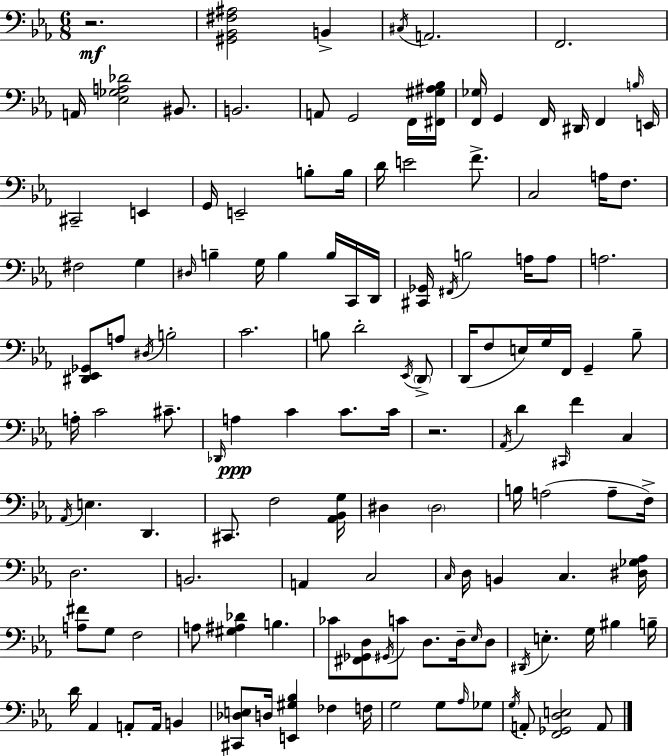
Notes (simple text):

R/h. [G#2,Bb2,F#3,A#3]/h B2/q {C#3/s} A2/h. F2/h. A2/s [Eb3,Gb3,A3,Db4]/h B#2/e. B2/h. A2/e G2/h F2/s [F#2,G#3,A#3,Bb3]/s [F2,Gb3]/s G2/q F2/s D#2/s F2/q {B3/s} E2/s C#2/h E2/q G2/s E2/h B3/e B3/s D4/s E4/h F4/e. C3/h A3/s F3/e. F#3/h G3/q {D#3/s} B3/q G3/s B3/q B3/s C2/s D2/s [C#2,Gb2]/s {F#2/s} B3/h A3/s A3/e A3/h. [D#2,Eb2,Gb2]/e A3/e {D#3/s} B3/h C4/h. B3/e D4/h {Eb2/s} D2/e D2/s F3/e E3/s G3/s F2/s G2/q Bb3/e A3/s C4/h C#4/e. {Db2/s} A3/q C4/q C4/e. C4/s R/h. {Ab2/s} D4/q {C#2/s} F4/q C3/q {Ab2/s} E3/q. D2/q. C#2/e. F3/h [Ab2,Bb2,G3]/s D#3/q D#3/h B3/s A3/h A3/e F3/s D3/h. B2/h. A2/q C3/h {C3/s} D3/s B2/q C3/q. [D#3,Gb3,Ab3]/s [A3,F#4]/e G3/e F3/h A3/e [G#3,A#3,Db4]/q B3/q. Cb4/e [F#2,Gb2,D3]/e {G#2/s} C4/e D3/e. D3/s {Eb3/s} D3/e {D#2/s} E3/q. G3/s B#3/q B3/s D4/s Ab2/q A2/e A2/s B2/q [C#2,Db3,E3]/e D3/s [E2,G#3,Bb3]/q Fb3/q F3/s G3/h G3/e {Ab3/s} Gb3/e {G3/s} A2/e [F2,Gb2,D3,E3]/h A2/e